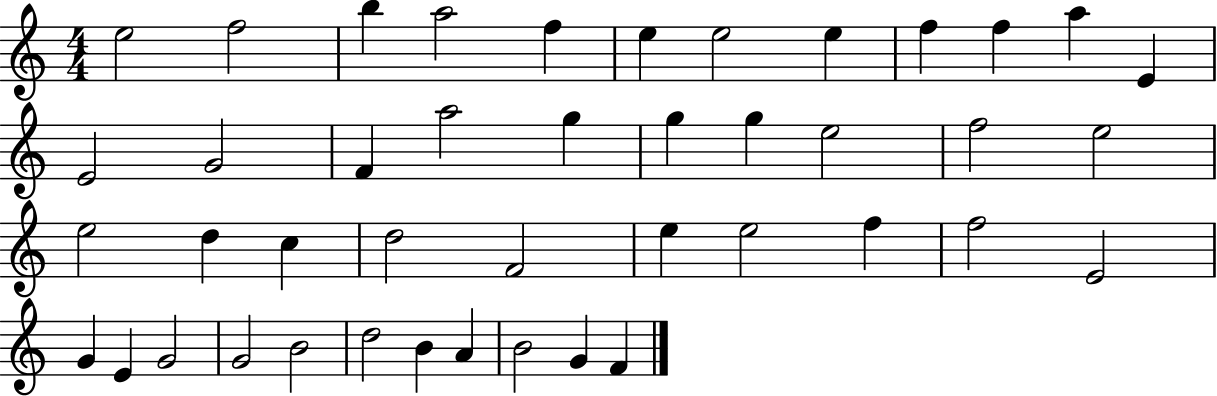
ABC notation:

X:1
T:
M:4/4
L:1/8
K:C
e4 f4 | b2 a4 f2 | e2 e4 e2 | f2 f2 a2 E2 |
E4 G4 | F2 a4 g2 | g2 g2 e4 | f4 e4 |
e4 d2 c2 | d4 F4 | e2 e4 f2 | f4 E4 |
G2 E2 G4 | G4 B4 | d4 B2 A2 | B4 G2 F2 |]